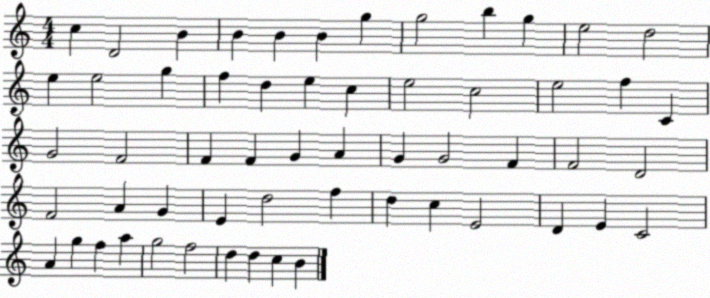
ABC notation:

X:1
T:
M:4/4
L:1/8
K:C
c2 D4 B2 | B2 B2 B2 g2 | g4 b2 g2 | e4 d4 |
e2 e4 g2 | f2 d2 e2 c2 | e4 c4 | e4 f2 C2 |
G4 F4 | F2 F2 G2 A2 | G2 G4 F2 | F4 D4 |
F4 A2 G2 | E2 d4 f2 | d2 c2 E4 | D2 E2 C4 |
A2 g2 f2 a2 | g4 f4 | d2 d2 c2 B2 |]